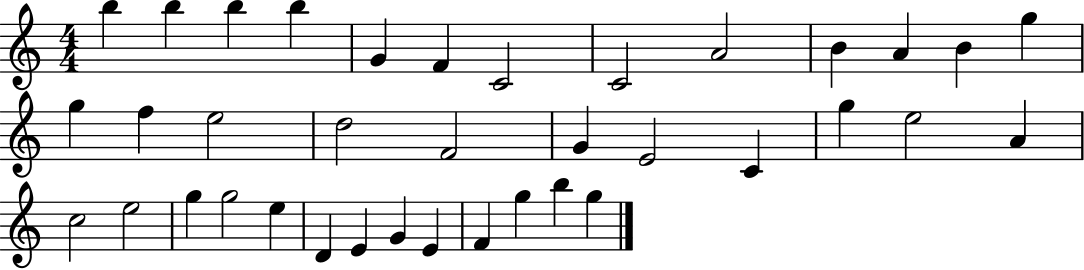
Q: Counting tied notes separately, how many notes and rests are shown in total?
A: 37